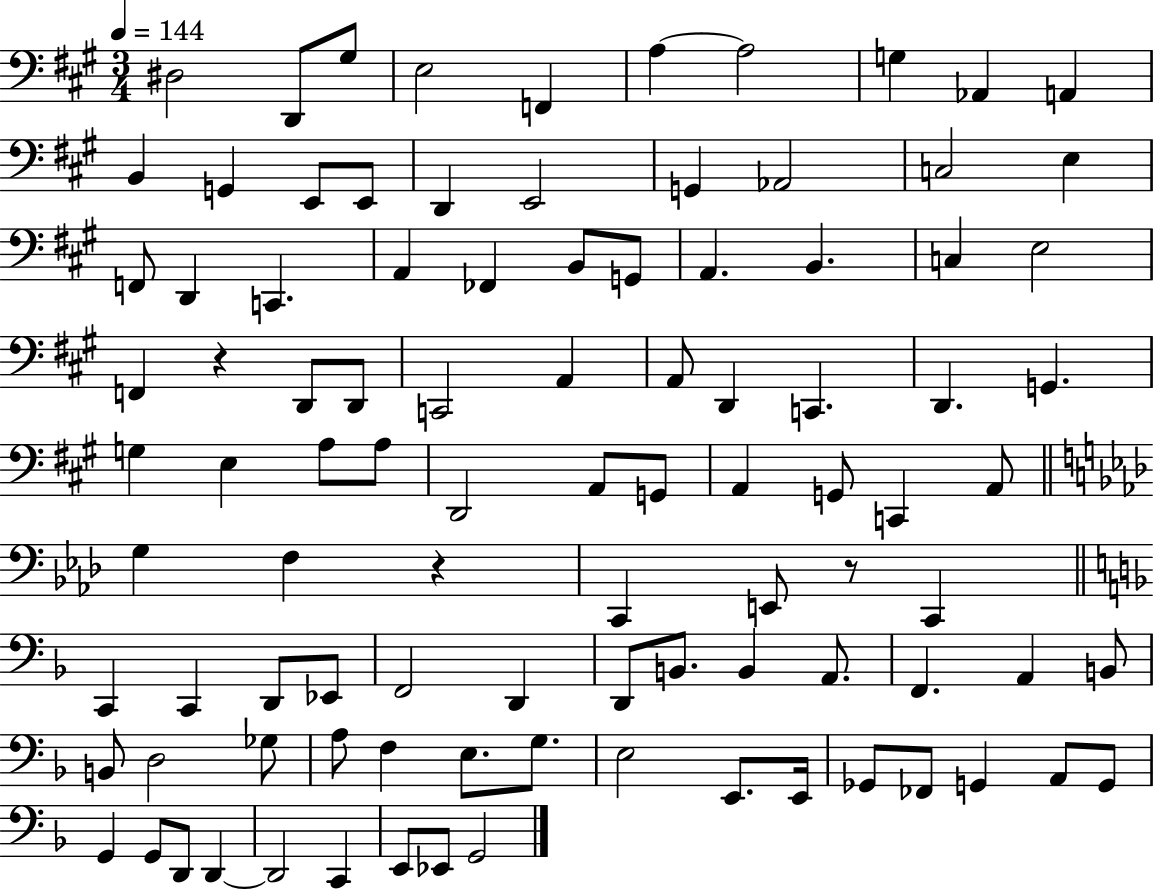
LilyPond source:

{
  \clef bass
  \numericTimeSignature
  \time 3/4
  \key a \major
  \tempo 4 = 144
  dis2 d,8 gis8 | e2 f,4 | a4~ a2 | g4 aes,4 a,4 | \break b,4 g,4 e,8 e,8 | d,4 e,2 | g,4 aes,2 | c2 e4 | \break f,8 d,4 c,4. | a,4 fes,4 b,8 g,8 | a,4. b,4. | c4 e2 | \break f,4 r4 d,8 d,8 | c,2 a,4 | a,8 d,4 c,4. | d,4. g,4. | \break g4 e4 a8 a8 | d,2 a,8 g,8 | a,4 g,8 c,4 a,8 | \bar "||" \break \key f \minor g4 f4 r4 | c,4 e,8 r8 c,4 | \bar "||" \break \key d \minor c,4 c,4 d,8 ees,8 | f,2 d,4 | d,8 b,8. b,4 a,8. | f,4. a,4 b,8 | \break b,8 d2 ges8 | a8 f4 e8. g8. | e2 e,8. e,16 | ges,8 fes,8 g,4 a,8 g,8 | \break g,4 g,8 d,8 d,4~ | d,2 c,4 | e,8 ees,8 g,2 | \bar "|."
}